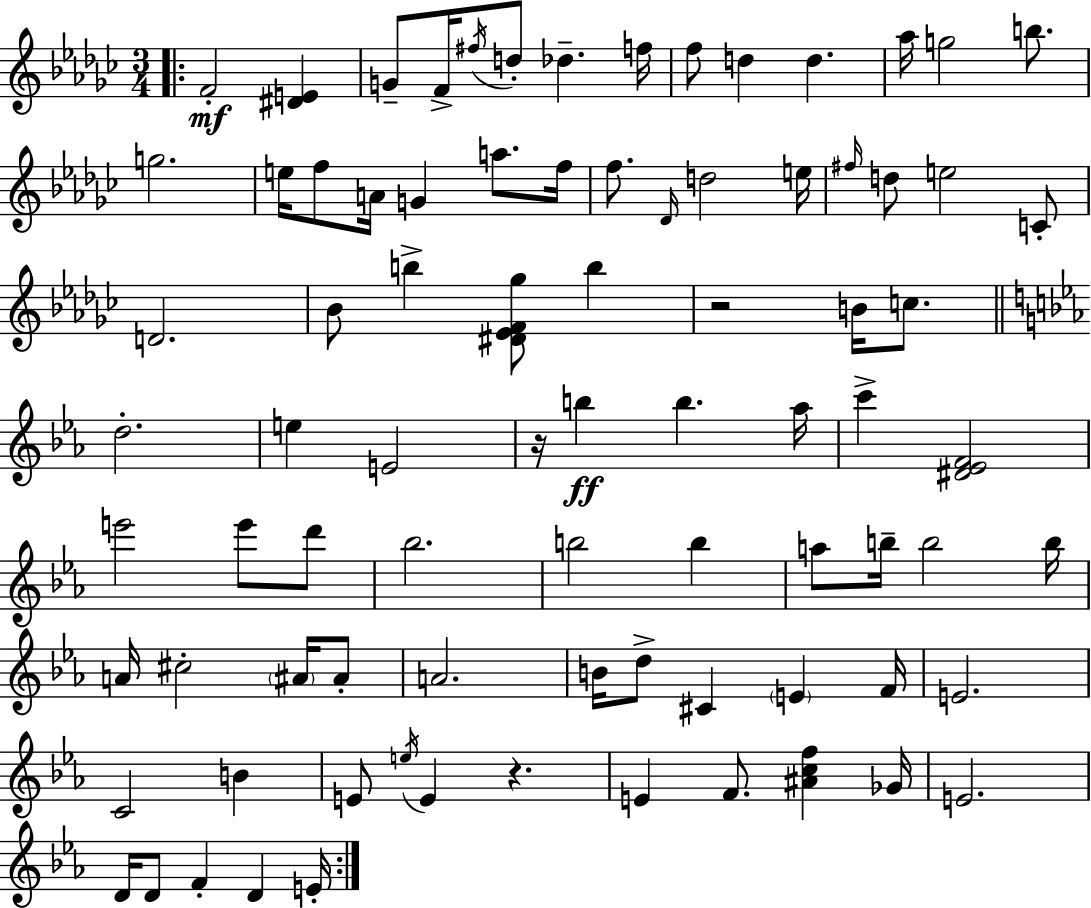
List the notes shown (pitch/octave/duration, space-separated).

F4/h [D#4,E4]/q G4/e F4/s {F#5/s} D5/e Db5/q. F5/s F5/e D5/q D5/q. Ab5/s G5/h B5/e. G5/h. E5/s F5/e A4/s G4/q A5/e. F5/s F5/e. {Db4/s} D5/h E5/s {F#5/s} D5/e E5/h C4/e D4/h. Bb4/e B5/q [D#4,Eb4,F4,Gb5]/e B5/q R/h B4/s C5/e. D5/h. E5/q E4/h R/s B5/q B5/q. Ab5/s C6/q [D#4,Eb4,F4]/h E6/h E6/e D6/e Bb5/h. B5/h B5/q A5/e B5/s B5/h B5/s A4/s C#5/h A#4/s A#4/e A4/h. B4/s D5/e C#4/q E4/q F4/s E4/h. C4/h B4/q E4/e {E5/s} E4/q R/q. E4/q F4/e. [A#4,C5,F5]/q Gb4/s E4/h. D4/s D4/e F4/q D4/q E4/s